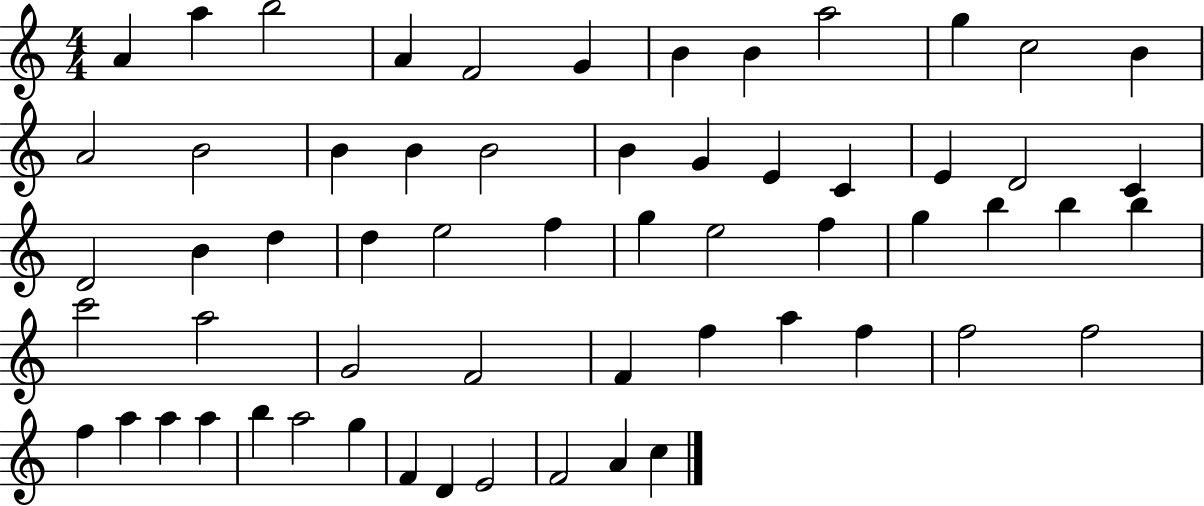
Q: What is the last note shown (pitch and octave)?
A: C5